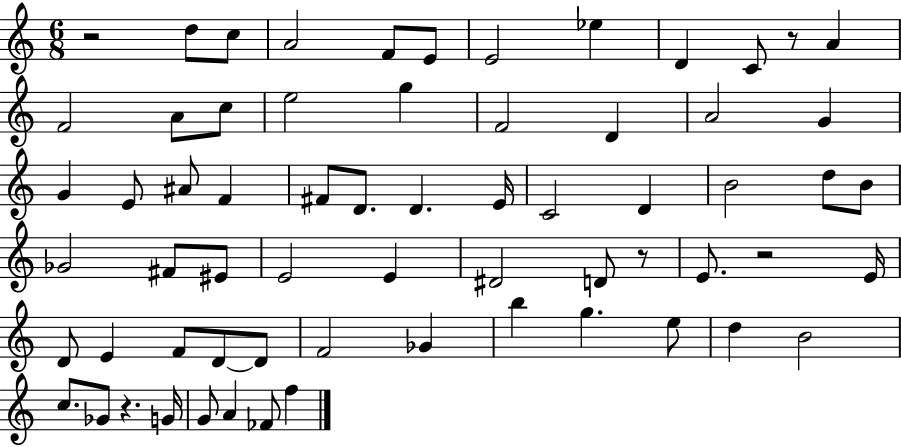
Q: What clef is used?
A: treble